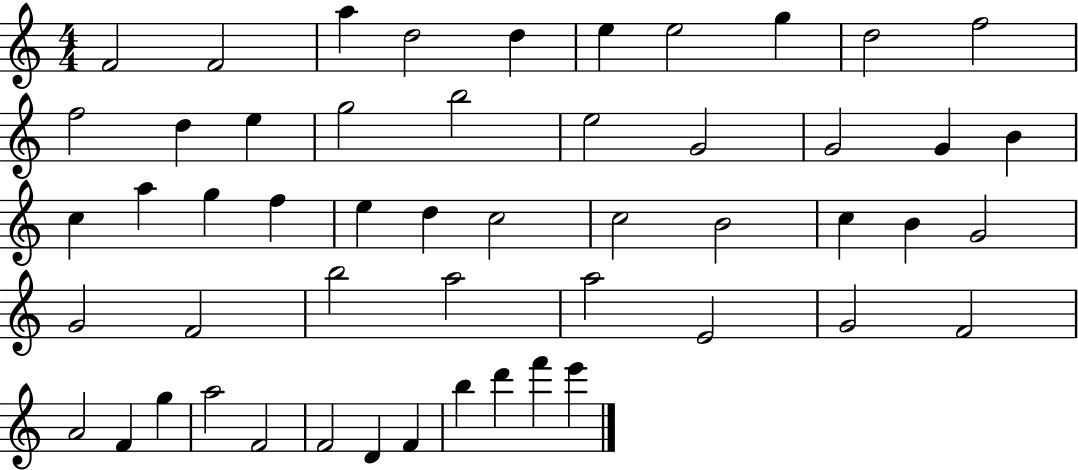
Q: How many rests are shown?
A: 0